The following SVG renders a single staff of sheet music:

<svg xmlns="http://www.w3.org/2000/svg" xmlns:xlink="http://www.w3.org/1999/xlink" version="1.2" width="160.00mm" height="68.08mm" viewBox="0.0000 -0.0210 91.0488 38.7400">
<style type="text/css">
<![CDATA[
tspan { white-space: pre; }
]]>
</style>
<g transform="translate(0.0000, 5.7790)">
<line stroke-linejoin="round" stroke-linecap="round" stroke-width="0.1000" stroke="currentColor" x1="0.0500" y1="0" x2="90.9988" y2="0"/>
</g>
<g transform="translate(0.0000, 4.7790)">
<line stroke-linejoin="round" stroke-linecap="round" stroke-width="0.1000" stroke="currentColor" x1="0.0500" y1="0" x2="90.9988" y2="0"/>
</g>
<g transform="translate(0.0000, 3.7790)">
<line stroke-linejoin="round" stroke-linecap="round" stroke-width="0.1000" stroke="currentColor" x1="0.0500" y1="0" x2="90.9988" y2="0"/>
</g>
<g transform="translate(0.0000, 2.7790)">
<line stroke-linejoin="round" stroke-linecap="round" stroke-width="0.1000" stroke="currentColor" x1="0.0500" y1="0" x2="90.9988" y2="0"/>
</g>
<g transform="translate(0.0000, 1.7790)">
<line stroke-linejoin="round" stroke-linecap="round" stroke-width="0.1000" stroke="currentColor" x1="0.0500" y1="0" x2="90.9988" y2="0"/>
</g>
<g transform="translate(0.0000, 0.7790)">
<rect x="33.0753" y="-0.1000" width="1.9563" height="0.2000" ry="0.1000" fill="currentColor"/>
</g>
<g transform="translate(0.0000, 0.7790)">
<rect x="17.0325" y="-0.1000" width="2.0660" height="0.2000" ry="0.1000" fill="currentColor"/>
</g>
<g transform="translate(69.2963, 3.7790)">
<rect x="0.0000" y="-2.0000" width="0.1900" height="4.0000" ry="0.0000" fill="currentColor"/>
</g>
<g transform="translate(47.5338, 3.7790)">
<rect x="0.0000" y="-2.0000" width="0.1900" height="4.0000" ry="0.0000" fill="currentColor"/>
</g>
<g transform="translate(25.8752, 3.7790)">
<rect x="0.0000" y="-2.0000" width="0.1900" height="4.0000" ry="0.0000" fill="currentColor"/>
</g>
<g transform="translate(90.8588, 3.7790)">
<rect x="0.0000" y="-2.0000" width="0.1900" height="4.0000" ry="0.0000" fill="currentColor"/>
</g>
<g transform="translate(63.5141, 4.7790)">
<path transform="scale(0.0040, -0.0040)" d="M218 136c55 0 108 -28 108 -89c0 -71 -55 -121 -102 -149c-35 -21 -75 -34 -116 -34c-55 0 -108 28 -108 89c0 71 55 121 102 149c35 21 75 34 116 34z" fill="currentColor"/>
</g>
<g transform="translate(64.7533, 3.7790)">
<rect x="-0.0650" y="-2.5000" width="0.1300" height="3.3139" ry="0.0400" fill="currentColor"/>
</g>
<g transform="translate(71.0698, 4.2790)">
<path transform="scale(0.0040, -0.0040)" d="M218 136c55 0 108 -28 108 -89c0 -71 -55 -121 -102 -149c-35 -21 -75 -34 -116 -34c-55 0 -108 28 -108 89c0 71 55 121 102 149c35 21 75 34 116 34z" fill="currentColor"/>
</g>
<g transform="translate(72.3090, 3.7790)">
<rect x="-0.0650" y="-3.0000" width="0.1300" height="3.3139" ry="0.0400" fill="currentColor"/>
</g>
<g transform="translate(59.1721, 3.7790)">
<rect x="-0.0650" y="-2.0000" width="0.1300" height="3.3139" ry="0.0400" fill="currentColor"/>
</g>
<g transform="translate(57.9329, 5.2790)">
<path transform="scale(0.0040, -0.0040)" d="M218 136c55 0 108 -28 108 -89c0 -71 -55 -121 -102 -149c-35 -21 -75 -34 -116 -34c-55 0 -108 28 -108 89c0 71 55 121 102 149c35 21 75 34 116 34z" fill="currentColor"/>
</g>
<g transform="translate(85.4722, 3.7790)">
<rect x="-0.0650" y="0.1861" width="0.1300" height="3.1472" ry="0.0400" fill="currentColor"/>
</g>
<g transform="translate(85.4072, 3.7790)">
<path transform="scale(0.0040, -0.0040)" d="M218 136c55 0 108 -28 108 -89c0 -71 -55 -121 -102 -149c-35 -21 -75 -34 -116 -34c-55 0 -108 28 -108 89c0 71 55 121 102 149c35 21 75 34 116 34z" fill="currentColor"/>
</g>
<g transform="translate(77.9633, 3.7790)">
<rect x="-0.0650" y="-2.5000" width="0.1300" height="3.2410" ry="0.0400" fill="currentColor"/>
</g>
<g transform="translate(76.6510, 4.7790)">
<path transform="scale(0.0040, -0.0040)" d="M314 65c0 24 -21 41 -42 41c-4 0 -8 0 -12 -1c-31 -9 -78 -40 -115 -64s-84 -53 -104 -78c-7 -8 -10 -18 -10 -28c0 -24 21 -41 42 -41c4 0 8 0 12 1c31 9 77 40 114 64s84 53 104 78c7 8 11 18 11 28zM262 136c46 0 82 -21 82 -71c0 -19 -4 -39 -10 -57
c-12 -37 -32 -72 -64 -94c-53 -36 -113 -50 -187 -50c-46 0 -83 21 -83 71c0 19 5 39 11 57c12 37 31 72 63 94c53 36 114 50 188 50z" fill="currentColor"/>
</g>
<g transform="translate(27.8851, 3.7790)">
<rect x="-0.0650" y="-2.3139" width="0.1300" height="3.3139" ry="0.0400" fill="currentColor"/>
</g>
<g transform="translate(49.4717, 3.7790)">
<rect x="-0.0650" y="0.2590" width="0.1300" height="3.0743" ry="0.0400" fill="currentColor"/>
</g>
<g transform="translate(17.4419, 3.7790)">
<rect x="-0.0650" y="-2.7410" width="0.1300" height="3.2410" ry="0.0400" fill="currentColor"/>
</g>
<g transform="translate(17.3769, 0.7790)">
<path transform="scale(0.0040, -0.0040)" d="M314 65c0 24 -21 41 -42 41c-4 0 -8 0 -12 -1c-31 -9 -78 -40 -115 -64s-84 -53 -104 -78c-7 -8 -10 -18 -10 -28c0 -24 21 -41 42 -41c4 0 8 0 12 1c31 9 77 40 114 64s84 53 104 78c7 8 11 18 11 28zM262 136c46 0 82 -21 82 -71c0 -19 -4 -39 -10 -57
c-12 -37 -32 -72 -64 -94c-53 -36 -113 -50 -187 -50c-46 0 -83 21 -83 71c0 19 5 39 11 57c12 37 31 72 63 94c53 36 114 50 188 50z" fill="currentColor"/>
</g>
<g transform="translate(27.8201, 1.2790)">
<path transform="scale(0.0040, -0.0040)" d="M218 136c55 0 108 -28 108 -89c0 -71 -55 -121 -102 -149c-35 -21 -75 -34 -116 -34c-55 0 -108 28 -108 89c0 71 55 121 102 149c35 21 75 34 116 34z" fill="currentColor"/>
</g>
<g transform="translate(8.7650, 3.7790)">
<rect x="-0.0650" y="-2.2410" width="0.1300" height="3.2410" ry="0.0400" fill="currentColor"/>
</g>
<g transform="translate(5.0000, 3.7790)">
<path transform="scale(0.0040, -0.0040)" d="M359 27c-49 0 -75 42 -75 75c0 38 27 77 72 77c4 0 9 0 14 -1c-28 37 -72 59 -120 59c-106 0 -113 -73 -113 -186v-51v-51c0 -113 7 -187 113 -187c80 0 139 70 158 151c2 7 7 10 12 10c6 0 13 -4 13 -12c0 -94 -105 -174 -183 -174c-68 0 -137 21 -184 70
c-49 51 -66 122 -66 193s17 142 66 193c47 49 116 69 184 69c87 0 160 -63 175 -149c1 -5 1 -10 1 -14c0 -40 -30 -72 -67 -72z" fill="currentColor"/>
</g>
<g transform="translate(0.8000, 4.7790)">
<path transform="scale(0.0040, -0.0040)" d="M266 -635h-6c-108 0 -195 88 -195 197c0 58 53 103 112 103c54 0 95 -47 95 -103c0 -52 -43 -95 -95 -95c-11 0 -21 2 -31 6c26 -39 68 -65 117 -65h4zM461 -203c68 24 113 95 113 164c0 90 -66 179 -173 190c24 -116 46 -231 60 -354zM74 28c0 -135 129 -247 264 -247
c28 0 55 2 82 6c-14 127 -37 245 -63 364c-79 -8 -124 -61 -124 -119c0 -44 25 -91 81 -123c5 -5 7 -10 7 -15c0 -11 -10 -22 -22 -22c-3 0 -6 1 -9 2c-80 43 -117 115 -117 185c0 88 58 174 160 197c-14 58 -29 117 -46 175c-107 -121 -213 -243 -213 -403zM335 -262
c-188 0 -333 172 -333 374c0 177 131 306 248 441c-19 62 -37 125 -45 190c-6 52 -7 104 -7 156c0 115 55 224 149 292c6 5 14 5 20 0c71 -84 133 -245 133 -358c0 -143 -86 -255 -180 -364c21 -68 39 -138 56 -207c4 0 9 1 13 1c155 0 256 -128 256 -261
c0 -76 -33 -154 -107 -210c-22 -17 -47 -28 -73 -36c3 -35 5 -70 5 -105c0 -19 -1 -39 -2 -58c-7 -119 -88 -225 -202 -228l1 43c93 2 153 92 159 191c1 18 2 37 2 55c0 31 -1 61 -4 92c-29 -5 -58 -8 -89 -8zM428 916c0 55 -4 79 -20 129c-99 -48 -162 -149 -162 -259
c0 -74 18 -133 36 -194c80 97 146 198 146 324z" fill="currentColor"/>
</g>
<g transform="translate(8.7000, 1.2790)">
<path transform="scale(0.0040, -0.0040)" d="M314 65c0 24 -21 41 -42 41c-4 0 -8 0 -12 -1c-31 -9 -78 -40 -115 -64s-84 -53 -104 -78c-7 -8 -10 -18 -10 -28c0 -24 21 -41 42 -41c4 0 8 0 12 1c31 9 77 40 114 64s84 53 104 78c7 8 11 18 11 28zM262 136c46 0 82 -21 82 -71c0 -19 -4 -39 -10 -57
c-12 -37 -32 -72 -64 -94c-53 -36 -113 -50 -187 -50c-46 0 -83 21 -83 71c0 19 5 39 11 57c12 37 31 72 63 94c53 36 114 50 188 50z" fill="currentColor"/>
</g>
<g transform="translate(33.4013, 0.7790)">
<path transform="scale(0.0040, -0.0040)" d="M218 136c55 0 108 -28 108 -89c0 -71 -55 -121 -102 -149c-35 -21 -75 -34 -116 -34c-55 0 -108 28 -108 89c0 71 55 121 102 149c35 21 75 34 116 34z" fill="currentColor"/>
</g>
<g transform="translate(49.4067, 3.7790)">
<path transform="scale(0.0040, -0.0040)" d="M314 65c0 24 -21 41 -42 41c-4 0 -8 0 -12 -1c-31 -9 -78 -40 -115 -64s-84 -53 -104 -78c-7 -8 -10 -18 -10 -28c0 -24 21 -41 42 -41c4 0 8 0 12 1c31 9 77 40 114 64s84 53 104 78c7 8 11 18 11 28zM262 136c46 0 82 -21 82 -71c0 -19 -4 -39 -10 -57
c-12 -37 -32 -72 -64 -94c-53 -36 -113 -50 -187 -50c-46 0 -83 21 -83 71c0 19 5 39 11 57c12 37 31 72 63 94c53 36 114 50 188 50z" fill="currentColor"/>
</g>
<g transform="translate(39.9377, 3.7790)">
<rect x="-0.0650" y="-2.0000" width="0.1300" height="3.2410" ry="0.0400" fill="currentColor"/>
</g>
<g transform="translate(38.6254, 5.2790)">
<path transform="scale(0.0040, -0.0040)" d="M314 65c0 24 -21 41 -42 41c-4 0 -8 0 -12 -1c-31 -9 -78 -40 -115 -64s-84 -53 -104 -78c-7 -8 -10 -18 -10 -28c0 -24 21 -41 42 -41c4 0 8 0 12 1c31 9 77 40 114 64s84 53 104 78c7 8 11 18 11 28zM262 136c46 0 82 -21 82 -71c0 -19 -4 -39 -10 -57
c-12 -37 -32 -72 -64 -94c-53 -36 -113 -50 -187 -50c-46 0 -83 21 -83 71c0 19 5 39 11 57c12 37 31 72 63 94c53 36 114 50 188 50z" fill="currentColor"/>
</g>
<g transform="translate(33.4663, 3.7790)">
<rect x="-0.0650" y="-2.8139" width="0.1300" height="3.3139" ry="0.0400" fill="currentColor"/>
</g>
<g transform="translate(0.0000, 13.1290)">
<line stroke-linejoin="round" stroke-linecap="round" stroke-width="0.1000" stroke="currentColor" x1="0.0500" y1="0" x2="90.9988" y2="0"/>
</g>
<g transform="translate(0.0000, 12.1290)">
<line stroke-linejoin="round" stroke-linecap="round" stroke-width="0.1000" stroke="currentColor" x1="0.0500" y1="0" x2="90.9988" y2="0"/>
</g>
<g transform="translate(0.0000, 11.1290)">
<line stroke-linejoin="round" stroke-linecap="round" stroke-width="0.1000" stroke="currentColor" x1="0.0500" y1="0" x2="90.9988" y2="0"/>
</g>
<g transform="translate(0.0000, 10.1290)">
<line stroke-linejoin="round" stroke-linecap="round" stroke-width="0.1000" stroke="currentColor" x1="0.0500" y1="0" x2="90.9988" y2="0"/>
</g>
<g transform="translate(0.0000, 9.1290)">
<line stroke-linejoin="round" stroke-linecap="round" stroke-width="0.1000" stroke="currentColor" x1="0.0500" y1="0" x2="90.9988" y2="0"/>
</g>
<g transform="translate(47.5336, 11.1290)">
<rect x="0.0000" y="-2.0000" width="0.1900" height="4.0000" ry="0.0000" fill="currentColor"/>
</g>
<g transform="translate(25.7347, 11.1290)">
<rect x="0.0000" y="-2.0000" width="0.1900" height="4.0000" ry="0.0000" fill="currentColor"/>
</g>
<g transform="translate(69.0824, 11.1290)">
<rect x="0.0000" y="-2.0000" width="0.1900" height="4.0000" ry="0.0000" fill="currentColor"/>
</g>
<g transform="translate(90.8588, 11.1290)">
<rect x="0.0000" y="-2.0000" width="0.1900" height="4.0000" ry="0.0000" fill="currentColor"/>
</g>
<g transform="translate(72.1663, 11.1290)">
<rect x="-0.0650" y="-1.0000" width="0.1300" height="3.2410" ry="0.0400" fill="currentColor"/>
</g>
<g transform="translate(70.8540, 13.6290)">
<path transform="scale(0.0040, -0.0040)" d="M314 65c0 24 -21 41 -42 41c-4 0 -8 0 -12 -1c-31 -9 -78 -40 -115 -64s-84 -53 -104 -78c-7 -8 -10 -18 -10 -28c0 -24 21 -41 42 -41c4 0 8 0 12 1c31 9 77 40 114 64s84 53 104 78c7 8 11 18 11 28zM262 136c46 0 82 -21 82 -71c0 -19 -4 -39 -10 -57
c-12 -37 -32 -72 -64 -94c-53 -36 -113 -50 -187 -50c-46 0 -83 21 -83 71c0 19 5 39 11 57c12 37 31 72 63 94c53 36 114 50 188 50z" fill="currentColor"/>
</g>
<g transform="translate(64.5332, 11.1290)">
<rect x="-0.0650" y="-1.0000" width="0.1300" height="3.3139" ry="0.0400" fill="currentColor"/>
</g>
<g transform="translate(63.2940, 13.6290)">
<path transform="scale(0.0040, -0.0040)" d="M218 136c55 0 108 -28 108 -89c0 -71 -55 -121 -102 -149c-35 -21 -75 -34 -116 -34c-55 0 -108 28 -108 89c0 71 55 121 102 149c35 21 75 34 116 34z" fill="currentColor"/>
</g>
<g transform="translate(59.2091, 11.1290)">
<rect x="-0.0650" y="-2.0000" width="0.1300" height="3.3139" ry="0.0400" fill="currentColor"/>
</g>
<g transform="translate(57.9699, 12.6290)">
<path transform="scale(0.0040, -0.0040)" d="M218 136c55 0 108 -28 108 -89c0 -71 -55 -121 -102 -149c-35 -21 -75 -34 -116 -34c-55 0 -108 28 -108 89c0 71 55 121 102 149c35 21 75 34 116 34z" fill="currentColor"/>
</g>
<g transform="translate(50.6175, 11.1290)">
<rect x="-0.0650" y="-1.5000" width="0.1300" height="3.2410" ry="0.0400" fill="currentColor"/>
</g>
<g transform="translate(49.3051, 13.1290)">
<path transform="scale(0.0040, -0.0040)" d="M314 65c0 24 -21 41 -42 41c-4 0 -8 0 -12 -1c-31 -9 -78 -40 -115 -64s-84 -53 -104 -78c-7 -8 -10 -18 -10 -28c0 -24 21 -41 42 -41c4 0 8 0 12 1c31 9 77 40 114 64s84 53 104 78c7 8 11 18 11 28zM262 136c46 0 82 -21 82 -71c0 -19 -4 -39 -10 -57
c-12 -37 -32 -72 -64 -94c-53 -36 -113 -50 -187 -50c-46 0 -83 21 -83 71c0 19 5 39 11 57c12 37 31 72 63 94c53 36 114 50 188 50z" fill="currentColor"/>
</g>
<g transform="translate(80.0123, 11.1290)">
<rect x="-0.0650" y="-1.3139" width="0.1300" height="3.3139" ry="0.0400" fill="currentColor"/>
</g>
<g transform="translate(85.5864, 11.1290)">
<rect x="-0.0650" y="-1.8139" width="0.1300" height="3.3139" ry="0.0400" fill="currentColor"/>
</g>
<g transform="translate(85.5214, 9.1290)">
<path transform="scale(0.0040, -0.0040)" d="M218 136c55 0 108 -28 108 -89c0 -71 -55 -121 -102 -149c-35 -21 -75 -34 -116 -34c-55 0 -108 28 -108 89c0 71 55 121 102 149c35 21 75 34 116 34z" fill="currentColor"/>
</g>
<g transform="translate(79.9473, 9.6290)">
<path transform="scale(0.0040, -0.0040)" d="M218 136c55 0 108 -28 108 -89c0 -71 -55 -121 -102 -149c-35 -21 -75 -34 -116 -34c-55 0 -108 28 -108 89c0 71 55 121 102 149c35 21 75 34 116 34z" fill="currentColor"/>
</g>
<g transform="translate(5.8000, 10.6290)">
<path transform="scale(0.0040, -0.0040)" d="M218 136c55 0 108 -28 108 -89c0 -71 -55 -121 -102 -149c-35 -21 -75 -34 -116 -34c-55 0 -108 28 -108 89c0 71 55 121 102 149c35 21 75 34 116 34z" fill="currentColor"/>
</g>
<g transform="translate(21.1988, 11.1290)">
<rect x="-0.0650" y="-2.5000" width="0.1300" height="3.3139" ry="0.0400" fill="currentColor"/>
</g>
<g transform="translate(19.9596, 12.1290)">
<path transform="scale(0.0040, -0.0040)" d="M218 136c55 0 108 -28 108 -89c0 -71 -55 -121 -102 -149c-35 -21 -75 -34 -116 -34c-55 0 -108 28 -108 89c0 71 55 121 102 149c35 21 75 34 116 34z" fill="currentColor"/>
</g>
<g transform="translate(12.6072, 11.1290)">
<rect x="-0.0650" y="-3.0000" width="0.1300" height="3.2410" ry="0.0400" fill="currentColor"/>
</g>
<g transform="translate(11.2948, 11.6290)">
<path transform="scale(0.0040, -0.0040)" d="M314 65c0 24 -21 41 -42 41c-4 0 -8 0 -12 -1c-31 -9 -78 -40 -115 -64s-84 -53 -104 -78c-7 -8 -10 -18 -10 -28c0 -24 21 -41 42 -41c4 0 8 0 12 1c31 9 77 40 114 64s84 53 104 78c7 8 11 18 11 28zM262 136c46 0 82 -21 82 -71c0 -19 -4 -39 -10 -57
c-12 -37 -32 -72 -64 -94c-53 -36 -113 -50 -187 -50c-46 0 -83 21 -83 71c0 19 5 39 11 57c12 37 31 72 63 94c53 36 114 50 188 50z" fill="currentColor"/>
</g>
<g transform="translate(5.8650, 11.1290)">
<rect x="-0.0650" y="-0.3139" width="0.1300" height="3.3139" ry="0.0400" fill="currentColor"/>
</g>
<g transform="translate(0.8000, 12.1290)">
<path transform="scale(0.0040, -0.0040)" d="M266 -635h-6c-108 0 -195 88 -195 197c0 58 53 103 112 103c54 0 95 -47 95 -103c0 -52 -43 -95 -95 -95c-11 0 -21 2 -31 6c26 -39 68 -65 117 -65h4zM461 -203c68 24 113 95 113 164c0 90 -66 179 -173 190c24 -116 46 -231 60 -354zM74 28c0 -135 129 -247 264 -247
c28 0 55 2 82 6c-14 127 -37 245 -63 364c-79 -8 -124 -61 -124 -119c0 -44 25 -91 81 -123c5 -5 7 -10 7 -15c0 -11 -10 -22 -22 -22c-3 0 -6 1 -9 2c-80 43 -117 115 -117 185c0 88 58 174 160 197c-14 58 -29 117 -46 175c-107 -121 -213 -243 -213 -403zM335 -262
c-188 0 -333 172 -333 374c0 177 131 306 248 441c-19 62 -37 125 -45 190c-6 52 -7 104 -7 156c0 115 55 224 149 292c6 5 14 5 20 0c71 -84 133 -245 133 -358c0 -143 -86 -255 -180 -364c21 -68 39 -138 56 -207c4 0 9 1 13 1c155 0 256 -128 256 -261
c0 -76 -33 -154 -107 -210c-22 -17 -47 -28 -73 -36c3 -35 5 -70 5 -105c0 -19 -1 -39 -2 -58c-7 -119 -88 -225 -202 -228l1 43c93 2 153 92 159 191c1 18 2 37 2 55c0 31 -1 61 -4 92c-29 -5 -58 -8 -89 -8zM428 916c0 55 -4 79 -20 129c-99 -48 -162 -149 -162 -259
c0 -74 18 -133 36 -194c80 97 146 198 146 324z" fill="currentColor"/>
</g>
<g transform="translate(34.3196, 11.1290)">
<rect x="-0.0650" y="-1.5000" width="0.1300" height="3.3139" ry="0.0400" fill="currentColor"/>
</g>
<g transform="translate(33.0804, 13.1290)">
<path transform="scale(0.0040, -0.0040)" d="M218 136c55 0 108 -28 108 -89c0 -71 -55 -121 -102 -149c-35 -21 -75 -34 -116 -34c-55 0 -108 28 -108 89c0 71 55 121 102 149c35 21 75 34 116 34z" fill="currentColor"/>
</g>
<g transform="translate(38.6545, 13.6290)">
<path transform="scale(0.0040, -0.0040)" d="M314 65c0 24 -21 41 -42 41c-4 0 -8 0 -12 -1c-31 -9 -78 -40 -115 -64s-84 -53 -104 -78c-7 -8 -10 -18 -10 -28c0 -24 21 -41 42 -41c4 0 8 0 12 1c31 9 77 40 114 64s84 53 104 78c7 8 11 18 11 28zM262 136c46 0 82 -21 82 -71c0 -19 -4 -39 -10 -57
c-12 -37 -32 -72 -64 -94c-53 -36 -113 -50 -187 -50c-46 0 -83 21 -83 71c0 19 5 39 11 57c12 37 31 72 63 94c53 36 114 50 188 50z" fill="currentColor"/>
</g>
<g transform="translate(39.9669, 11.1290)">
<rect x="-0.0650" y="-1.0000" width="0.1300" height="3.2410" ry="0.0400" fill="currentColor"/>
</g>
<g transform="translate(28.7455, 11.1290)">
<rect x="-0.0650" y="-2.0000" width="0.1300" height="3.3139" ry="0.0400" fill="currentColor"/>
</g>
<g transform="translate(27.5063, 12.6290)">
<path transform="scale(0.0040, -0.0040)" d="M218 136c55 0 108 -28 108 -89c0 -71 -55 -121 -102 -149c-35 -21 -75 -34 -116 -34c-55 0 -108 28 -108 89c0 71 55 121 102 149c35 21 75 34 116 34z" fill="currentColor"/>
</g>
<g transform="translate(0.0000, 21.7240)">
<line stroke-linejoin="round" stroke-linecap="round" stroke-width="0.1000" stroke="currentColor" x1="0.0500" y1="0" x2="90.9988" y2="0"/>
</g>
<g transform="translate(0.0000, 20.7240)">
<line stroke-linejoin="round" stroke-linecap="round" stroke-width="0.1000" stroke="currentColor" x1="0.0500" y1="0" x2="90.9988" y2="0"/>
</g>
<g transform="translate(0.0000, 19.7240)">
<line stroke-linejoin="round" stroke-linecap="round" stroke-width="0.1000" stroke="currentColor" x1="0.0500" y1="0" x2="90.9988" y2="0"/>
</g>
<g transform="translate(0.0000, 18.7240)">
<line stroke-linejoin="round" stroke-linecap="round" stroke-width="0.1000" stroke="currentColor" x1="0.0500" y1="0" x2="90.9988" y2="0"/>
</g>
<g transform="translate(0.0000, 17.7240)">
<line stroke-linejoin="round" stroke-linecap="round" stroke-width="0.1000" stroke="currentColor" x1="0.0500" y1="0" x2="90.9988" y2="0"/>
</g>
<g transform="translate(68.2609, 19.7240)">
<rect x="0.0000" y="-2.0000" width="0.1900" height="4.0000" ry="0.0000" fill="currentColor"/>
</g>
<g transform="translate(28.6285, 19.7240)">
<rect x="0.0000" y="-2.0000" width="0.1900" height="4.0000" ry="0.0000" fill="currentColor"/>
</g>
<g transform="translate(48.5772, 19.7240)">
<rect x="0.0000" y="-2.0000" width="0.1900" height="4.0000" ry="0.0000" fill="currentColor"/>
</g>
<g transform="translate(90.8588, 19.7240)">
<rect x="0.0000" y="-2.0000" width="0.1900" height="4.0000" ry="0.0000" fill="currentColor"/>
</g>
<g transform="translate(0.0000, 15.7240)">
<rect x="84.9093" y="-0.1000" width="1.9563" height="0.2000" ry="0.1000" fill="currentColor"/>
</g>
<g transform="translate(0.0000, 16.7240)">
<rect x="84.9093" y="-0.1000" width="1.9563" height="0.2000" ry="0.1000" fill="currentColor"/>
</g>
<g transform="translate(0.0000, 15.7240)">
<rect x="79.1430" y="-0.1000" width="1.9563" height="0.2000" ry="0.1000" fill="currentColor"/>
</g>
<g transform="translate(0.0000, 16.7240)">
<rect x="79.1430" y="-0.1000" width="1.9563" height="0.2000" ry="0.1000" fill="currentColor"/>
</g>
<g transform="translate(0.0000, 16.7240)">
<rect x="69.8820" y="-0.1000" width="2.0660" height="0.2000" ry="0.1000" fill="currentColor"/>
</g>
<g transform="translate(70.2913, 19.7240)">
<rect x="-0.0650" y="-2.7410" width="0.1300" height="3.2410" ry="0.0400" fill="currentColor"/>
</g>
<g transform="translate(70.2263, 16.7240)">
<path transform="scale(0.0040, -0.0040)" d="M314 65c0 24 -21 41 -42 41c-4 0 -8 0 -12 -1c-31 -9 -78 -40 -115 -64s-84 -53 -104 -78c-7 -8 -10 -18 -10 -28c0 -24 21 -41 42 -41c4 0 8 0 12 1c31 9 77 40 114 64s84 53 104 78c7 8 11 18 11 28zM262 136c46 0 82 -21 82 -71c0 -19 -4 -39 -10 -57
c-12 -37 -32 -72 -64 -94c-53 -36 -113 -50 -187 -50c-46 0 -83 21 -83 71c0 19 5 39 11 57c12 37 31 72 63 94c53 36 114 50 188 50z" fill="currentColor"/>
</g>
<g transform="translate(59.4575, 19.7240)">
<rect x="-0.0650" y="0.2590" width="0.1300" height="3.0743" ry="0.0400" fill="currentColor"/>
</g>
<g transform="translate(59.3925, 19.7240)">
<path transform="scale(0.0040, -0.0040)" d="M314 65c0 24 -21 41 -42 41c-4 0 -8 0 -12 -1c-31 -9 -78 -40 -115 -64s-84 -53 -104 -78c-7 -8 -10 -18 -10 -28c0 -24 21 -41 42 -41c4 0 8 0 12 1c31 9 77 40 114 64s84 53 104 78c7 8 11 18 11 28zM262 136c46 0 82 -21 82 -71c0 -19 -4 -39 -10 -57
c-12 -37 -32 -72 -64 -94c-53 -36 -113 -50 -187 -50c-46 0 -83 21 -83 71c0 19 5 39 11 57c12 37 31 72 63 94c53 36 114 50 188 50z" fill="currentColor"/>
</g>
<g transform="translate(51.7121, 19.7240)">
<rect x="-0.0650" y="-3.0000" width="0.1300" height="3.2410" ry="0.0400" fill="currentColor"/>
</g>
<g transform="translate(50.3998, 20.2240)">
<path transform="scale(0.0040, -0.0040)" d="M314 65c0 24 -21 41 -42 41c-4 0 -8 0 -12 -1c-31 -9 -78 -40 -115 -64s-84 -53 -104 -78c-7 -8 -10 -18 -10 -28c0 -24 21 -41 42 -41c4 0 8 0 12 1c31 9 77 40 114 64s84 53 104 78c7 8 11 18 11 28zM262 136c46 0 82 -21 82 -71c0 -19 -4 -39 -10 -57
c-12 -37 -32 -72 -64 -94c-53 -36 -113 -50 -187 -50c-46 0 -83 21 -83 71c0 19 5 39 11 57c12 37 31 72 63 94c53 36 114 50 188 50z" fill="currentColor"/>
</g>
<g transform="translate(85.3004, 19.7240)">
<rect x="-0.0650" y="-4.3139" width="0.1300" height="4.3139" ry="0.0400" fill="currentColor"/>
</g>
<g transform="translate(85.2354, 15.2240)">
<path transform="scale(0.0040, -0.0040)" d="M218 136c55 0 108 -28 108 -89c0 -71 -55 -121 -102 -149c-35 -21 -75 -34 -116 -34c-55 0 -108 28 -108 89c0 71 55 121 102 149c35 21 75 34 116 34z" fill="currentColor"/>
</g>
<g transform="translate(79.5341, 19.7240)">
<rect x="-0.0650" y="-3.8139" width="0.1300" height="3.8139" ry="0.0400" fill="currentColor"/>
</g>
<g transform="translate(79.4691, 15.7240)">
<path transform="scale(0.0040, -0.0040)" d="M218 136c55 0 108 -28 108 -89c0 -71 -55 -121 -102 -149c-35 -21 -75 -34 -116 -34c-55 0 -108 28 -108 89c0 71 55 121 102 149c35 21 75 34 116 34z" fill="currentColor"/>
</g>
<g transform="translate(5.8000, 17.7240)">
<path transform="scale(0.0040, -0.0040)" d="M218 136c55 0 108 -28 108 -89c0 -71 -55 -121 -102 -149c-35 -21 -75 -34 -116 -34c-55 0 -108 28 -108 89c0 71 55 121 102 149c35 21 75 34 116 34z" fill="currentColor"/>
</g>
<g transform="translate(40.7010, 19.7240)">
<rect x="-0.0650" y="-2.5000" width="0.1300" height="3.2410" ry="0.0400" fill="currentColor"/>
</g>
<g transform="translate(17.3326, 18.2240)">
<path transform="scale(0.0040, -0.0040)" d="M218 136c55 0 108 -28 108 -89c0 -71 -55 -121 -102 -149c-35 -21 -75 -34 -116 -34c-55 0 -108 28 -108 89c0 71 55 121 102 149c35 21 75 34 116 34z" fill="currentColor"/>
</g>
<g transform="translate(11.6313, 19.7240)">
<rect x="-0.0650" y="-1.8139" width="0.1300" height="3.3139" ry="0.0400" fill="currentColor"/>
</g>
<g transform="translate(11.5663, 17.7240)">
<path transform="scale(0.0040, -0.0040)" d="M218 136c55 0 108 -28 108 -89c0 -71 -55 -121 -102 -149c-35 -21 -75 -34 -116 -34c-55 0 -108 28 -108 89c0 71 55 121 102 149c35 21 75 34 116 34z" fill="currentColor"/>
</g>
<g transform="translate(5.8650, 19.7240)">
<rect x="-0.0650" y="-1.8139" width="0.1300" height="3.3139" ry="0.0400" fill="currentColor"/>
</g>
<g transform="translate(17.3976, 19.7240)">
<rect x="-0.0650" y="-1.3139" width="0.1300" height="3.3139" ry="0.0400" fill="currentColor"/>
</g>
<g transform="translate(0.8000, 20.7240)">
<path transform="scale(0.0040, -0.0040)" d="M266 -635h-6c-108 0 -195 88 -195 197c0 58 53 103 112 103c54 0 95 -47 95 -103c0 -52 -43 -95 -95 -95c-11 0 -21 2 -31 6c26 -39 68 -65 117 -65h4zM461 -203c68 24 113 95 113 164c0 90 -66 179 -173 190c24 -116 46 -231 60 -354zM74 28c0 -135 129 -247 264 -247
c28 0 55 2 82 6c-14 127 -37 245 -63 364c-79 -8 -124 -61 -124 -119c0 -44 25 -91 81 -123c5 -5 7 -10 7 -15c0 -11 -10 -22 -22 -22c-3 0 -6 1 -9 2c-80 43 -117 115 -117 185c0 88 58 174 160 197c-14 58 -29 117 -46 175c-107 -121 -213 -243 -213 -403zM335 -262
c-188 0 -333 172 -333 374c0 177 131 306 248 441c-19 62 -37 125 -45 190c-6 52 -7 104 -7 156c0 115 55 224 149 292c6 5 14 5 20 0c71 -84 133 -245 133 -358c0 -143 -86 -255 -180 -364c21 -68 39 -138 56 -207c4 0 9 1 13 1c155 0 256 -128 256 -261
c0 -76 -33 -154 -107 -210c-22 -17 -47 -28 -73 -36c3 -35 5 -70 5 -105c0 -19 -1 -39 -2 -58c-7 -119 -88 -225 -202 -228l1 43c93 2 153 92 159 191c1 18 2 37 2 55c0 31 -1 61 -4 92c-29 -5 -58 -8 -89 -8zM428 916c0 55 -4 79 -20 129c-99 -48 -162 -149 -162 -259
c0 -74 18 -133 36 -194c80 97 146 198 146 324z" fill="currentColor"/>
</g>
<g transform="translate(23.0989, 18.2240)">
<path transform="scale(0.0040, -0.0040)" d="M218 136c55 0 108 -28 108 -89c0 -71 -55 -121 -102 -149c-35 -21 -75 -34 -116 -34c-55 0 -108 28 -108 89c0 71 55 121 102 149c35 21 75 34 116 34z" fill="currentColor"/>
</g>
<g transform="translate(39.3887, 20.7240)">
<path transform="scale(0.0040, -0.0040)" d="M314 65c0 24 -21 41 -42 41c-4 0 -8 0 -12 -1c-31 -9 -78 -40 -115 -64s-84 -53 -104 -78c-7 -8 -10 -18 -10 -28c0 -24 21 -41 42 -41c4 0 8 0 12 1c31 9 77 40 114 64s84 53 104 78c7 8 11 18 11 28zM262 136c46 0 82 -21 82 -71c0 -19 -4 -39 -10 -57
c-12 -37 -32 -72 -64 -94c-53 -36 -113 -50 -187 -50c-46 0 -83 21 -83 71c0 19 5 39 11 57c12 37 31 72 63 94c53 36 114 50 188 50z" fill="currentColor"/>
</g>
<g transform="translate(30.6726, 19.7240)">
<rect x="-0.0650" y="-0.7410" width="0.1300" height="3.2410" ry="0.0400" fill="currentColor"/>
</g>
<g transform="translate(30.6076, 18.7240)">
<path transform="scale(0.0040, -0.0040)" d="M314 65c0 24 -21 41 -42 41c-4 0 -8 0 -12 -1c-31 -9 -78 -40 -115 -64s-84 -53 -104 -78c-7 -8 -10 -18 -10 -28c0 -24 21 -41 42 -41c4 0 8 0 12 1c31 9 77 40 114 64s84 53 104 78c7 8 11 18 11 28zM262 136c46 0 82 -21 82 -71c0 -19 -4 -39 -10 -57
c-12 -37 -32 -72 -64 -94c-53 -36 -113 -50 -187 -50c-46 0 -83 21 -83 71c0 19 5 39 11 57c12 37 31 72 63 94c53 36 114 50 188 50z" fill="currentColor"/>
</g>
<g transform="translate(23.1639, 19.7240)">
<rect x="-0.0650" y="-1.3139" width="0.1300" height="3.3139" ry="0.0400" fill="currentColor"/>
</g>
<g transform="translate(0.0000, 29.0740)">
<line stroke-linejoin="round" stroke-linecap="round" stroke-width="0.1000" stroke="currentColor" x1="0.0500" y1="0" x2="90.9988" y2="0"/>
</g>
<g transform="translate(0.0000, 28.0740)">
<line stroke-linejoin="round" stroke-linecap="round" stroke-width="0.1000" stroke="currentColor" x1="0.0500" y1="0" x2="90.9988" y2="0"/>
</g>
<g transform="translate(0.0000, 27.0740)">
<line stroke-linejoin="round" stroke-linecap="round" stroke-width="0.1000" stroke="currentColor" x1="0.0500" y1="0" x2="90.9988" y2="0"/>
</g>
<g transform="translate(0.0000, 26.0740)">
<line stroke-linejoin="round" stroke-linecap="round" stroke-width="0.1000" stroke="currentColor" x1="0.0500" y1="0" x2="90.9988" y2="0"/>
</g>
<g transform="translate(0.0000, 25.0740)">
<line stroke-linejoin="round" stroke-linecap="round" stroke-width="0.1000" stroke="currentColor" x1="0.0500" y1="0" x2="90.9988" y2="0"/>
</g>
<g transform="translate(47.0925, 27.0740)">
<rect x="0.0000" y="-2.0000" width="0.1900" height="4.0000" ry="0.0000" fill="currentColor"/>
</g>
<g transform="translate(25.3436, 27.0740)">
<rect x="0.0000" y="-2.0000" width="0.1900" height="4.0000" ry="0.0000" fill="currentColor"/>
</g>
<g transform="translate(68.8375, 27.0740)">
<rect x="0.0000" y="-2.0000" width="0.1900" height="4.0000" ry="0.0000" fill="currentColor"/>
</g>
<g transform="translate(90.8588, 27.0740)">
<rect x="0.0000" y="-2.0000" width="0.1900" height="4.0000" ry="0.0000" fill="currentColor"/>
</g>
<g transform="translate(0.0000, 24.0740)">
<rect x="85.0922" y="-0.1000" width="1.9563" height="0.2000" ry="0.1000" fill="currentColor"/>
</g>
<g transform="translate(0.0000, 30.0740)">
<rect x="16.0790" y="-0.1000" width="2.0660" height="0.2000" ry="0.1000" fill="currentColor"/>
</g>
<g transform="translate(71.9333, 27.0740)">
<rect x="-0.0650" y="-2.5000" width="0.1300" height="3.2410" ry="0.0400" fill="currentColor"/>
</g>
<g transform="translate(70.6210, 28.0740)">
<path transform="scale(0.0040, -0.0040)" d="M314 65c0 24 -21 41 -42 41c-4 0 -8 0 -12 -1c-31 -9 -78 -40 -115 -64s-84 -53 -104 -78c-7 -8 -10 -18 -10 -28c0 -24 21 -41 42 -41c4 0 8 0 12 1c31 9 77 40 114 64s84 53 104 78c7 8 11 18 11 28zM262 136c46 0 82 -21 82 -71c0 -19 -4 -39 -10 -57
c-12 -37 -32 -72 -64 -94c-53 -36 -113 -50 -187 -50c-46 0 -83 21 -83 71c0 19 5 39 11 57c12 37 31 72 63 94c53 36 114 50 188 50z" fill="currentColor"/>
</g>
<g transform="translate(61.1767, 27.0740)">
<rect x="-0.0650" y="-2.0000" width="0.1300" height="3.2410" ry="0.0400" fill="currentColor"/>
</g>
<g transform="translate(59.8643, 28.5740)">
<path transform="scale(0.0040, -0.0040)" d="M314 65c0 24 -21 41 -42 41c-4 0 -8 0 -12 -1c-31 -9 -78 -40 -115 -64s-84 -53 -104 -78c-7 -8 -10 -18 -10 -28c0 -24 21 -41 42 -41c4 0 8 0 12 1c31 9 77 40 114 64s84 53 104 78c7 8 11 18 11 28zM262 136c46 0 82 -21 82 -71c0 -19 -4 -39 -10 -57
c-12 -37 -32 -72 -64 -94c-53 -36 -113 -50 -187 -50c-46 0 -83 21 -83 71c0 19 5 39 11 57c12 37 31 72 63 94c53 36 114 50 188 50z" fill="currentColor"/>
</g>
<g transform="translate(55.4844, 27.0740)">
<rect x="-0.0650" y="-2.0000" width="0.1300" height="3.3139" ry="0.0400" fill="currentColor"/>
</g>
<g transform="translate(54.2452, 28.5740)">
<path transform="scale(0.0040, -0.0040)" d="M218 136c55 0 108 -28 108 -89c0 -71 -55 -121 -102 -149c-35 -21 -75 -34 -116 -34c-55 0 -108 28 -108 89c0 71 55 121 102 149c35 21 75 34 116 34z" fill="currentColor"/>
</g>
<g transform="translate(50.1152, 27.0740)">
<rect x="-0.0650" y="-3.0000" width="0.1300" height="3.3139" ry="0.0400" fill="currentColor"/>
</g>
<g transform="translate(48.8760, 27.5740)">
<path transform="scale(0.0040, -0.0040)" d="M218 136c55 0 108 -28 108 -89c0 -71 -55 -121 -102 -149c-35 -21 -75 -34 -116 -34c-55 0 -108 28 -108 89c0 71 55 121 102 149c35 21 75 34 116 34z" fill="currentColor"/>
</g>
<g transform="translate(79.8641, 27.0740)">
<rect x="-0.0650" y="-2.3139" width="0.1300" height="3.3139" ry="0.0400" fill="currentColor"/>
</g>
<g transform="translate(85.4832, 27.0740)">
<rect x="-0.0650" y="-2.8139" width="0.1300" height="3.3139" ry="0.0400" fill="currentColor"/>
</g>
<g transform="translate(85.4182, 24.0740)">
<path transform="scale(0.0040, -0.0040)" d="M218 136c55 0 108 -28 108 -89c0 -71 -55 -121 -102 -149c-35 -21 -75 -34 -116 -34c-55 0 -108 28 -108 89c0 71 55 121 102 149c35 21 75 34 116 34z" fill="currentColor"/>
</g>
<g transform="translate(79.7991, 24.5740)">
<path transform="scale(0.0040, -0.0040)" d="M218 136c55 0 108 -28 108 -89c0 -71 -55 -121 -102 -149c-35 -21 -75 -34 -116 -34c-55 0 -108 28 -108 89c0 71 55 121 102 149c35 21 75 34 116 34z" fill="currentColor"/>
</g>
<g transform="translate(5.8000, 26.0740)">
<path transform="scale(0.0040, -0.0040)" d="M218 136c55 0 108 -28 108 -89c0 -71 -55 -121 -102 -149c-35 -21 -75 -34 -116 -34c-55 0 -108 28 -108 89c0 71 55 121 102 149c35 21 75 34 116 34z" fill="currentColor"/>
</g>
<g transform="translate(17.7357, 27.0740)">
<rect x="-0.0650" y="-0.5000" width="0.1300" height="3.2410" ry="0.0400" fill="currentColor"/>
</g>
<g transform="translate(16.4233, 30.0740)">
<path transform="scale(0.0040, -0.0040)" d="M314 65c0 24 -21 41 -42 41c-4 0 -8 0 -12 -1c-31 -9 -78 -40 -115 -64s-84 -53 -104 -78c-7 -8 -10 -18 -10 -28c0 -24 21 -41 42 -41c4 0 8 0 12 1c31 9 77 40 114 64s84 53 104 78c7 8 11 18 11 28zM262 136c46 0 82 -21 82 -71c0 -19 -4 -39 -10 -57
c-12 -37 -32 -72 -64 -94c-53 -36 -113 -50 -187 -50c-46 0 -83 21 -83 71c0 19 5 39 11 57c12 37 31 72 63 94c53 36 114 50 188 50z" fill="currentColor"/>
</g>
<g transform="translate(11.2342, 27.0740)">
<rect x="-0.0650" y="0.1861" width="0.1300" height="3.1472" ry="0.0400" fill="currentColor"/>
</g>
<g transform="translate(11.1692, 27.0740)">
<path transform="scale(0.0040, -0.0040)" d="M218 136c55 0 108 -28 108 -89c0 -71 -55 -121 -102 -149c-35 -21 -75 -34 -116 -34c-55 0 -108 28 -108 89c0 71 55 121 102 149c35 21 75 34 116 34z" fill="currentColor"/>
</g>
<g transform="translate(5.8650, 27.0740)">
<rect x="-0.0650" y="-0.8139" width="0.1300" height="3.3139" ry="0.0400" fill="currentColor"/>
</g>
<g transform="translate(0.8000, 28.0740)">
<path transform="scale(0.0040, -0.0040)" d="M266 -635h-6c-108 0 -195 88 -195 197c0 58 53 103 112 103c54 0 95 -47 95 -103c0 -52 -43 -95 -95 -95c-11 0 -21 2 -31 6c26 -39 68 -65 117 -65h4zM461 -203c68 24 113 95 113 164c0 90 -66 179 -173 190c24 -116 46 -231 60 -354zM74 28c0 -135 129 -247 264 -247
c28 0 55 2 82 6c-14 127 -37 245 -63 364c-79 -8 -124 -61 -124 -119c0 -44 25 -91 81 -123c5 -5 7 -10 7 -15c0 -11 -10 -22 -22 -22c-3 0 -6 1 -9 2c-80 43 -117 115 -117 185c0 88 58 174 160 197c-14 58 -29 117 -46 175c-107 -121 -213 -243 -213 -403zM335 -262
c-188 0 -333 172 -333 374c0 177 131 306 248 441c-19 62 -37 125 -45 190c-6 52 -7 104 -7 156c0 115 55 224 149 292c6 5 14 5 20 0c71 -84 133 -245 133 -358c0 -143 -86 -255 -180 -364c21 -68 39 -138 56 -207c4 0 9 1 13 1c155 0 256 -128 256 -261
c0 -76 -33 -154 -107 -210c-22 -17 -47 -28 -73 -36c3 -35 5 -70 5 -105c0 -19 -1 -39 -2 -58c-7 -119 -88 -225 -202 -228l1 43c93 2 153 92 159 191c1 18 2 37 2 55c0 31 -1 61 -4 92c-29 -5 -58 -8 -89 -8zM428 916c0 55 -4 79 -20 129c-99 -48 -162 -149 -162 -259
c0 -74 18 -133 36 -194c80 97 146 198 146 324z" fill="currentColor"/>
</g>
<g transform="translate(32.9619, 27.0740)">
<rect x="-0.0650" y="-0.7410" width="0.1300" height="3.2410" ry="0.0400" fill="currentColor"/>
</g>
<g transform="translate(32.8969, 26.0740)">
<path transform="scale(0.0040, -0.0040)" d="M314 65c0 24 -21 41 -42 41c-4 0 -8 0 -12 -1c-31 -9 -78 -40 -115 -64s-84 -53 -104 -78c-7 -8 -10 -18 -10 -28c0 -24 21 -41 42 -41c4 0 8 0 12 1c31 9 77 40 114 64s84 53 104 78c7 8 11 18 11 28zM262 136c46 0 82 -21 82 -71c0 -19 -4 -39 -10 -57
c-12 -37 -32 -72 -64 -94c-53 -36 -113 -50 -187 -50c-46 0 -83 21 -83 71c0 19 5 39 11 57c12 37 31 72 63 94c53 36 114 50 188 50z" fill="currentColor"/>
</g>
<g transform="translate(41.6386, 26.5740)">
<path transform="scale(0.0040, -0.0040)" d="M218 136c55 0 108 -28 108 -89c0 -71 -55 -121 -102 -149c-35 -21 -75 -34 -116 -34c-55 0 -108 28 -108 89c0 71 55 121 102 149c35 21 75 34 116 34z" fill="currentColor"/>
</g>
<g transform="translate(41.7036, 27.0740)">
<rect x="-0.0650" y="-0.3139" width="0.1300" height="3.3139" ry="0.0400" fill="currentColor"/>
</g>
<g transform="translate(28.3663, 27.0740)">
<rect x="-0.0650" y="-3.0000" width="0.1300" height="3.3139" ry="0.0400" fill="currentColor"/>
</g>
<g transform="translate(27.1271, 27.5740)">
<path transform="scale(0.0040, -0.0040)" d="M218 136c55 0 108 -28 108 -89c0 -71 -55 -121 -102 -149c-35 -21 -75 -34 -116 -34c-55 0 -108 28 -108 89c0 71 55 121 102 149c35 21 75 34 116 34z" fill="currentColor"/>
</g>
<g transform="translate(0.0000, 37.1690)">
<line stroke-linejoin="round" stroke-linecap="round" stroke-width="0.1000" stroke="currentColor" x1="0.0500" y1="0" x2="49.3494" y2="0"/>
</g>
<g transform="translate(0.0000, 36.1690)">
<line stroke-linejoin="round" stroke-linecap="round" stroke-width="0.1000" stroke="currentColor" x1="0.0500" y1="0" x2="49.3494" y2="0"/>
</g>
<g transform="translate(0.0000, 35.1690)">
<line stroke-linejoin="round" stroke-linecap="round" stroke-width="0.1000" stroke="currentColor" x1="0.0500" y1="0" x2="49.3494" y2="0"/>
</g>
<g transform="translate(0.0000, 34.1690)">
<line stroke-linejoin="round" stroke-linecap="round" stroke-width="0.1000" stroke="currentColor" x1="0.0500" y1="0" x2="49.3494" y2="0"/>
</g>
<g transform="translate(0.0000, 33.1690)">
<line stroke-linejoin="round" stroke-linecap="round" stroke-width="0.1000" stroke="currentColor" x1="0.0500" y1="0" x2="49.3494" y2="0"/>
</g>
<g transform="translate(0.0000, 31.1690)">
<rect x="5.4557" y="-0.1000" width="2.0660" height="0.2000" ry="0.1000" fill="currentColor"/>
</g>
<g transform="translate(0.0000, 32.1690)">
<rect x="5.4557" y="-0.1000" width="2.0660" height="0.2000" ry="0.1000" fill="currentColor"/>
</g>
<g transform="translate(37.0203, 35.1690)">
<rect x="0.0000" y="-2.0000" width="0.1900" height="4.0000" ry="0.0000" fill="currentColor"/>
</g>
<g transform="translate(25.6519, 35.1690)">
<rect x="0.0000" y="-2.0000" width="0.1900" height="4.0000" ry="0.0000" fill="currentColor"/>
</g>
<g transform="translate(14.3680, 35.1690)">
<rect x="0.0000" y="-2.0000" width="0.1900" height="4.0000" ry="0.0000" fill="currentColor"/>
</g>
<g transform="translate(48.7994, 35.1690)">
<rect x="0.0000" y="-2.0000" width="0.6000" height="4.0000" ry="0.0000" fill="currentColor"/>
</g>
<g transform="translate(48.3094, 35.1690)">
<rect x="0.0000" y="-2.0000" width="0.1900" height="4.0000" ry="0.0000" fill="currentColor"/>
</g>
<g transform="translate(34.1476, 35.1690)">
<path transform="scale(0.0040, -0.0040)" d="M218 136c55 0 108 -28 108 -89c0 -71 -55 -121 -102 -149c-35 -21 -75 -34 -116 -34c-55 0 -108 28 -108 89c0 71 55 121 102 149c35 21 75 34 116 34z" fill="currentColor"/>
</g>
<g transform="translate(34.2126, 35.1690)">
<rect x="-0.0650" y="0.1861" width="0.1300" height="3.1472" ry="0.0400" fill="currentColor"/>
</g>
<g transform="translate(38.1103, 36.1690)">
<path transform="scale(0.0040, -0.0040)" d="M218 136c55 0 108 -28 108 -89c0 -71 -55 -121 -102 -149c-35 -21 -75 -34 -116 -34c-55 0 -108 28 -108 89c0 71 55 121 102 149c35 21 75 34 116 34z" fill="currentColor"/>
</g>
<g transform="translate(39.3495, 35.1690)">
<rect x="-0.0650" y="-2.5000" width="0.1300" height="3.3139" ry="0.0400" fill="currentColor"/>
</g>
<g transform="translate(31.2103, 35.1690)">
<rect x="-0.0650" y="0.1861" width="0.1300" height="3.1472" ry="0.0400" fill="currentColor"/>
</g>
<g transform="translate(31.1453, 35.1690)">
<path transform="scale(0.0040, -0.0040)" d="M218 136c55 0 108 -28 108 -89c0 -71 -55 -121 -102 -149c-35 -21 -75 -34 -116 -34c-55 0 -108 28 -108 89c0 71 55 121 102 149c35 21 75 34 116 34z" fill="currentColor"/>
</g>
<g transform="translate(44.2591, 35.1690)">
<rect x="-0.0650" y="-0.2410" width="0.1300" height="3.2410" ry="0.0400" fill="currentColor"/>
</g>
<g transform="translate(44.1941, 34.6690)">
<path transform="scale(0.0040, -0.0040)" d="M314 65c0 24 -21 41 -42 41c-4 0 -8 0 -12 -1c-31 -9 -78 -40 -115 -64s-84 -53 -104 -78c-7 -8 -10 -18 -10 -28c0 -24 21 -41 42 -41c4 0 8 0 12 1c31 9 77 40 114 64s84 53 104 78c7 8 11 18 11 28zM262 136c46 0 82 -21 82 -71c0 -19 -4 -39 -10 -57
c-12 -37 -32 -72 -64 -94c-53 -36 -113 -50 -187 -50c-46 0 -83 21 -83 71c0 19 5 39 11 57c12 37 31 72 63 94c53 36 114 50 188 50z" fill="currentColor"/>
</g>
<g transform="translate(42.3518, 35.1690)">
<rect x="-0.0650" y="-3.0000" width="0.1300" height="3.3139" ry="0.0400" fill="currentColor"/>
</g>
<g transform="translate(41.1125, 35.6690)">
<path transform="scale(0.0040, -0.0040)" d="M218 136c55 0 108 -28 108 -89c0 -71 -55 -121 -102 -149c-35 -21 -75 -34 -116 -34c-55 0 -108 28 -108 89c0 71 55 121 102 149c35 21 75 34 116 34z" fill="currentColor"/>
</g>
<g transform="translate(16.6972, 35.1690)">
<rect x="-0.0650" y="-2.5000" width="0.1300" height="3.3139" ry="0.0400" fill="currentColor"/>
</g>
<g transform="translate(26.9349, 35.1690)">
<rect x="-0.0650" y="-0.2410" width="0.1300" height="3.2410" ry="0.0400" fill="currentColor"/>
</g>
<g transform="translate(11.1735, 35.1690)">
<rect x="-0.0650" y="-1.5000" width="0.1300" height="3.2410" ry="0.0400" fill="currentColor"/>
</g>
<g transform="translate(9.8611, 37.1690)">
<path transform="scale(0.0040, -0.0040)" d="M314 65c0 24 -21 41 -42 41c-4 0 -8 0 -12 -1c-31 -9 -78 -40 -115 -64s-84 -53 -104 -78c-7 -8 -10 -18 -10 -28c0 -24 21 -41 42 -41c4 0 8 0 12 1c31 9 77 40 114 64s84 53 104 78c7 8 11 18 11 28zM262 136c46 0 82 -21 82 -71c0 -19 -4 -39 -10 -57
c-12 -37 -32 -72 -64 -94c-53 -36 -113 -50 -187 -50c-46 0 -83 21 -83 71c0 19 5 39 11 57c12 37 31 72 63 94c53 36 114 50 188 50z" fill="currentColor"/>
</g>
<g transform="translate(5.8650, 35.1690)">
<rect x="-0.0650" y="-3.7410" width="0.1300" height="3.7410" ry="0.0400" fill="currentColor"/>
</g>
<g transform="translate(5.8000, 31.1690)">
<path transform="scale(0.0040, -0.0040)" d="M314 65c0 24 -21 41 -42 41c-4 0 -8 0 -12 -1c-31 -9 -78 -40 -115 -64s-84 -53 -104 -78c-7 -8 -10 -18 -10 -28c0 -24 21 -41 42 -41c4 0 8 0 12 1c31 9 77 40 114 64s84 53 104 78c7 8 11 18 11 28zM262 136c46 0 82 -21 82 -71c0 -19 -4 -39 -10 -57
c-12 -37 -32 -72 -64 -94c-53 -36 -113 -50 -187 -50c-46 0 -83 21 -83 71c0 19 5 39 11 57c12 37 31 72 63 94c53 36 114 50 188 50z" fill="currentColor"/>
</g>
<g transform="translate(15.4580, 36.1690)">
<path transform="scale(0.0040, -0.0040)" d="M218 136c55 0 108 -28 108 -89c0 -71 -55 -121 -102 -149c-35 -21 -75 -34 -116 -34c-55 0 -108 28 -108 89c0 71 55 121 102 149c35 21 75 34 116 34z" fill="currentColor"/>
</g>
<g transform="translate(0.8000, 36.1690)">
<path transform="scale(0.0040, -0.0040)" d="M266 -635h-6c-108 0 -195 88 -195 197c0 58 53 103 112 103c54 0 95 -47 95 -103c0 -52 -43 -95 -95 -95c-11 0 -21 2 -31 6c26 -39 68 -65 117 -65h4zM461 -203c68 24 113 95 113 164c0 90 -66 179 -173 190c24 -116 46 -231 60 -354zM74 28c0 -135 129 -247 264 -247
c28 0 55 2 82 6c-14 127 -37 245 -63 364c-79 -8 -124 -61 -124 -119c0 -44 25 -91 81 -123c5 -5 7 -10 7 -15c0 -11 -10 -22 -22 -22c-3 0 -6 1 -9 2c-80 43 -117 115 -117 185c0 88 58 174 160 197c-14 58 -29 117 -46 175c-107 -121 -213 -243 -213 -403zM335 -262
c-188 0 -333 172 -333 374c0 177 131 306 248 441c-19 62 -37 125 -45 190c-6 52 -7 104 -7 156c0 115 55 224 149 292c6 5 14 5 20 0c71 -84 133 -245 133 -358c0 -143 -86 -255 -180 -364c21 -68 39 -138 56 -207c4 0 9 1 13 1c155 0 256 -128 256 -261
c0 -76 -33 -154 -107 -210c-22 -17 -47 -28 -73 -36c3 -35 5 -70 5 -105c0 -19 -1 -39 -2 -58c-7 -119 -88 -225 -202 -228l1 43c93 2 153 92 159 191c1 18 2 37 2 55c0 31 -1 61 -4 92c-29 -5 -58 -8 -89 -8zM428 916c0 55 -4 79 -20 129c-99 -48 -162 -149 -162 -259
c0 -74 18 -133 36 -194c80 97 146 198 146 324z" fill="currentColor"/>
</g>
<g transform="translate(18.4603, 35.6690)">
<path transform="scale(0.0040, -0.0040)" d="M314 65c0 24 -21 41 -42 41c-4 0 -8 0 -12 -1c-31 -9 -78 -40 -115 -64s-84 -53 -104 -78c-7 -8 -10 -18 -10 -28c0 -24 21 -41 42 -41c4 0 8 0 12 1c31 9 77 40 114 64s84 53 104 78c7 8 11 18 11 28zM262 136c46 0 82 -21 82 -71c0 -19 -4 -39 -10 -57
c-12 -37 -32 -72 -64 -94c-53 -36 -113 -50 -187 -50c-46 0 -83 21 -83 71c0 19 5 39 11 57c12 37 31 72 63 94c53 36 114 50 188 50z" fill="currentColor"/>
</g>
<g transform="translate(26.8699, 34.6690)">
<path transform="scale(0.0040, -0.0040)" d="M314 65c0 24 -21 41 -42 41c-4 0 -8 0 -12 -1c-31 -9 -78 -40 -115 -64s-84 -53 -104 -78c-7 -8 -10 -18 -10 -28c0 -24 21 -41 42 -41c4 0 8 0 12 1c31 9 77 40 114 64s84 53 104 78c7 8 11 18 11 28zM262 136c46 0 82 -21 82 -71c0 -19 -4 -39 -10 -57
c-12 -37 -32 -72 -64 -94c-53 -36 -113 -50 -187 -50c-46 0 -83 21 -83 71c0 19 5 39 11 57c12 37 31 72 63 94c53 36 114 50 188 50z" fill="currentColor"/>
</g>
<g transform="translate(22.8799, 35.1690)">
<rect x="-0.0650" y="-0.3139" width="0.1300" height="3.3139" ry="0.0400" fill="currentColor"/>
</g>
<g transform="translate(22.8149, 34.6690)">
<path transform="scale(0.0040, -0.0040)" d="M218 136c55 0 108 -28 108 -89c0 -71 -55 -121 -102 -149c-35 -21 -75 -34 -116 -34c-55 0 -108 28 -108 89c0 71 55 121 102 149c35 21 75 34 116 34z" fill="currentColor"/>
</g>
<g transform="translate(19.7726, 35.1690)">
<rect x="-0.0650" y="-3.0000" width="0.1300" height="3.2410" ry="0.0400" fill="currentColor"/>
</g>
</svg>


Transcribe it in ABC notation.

X:1
T:
M:C
L:1/8
K:C
g4 a4 | g2 a2 F4 | B4 F2 G2 | A2 G4 B2 |
c2 A4 G2 | F2 E2 D4 | E4 F2 D2 | D4 e2 f2 |
f2 f2 e2 e2 | d4 G4 | A4 B4 | a4 c'2 d'2 |
d2 B2 C4 | A2 d4 c2 | A2 F2 F4 | G4 g2 a2 |
c'4 E4 | G2 A4 c2 | c4 B2 B2 | G2 A2 c4 |]